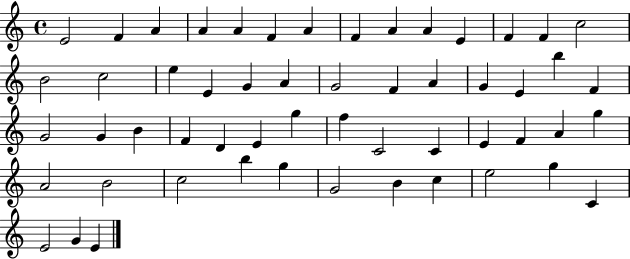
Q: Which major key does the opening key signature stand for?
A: C major